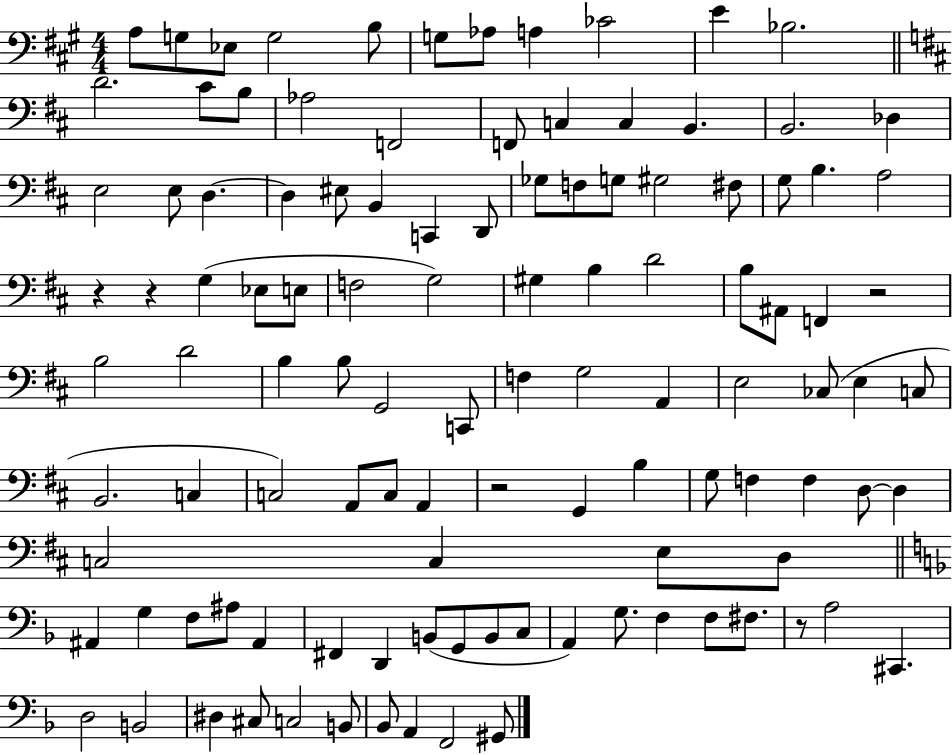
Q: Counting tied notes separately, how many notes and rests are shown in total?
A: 112